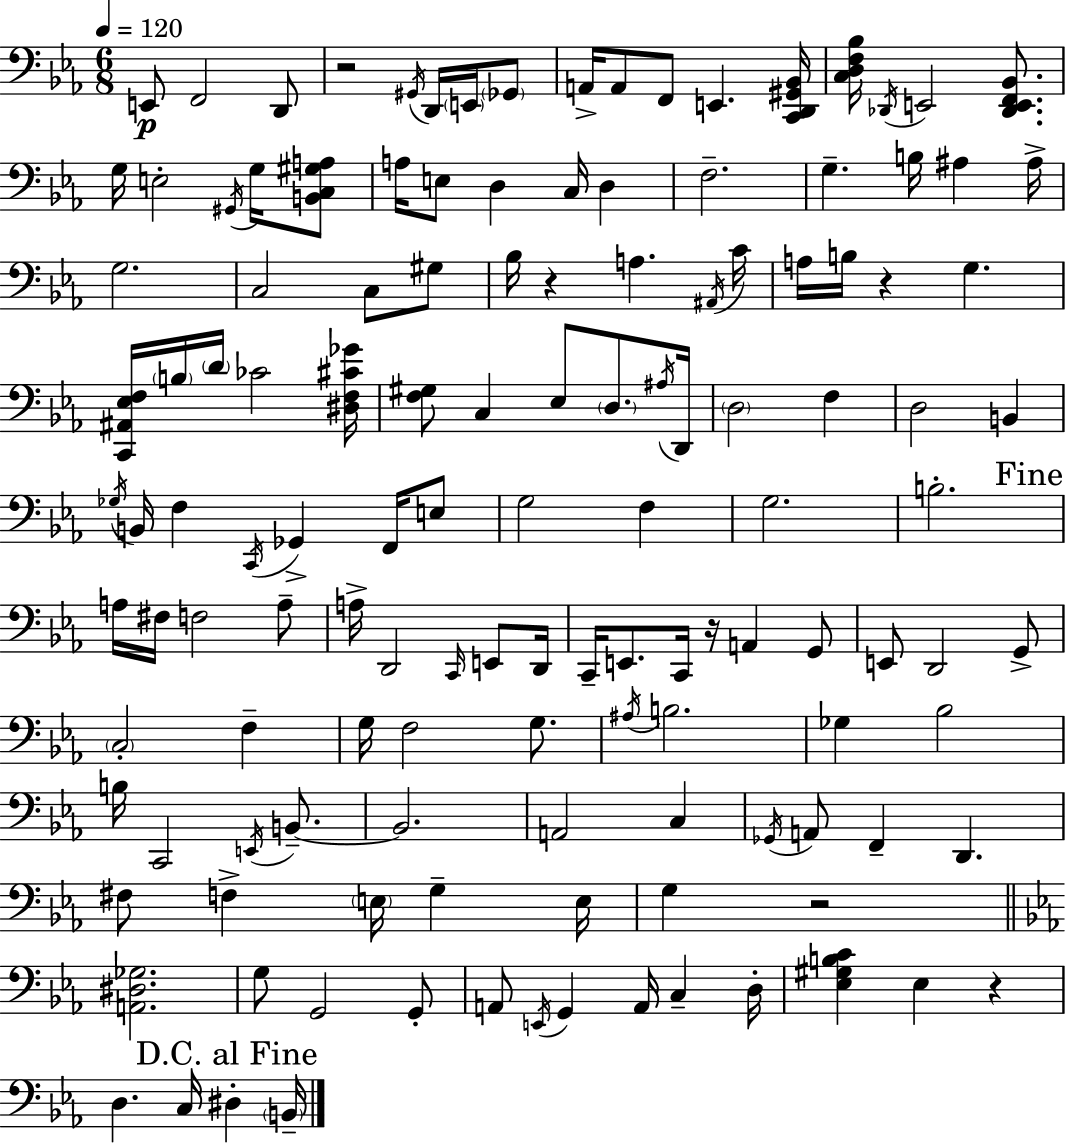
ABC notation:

X:1
T:
M:6/8
L:1/8
Q:1/4=120
K:Eb clef=bass
!p!=E,, F,,4 D,, | z4 {/^G,,/2} D,,/2 =E,,/2 _G,, | !accent!=A,,/2 =A,, F,, =E,,3 [C,,D,,^G,,B,,]/2 | [C,D,F,B,]/2 {/_D,,/2} =E,,4 [_D,,=E,,F,,B,,]3/2 |
G,/2 .=E,4 {/^G,,/2} =G,/2 [=B,,C,^G,=A,] | =A,/2 =E, D,2 C,/2 D,2 | !tenuto!F,6 | !tenuto!G,3 =B,/2 ^A,2 !accent!^A,/2 |
G,6 | C,4 C, ^G, | B,/2 z2 =A,3 {/^A,,/2} C/2 | =A,/2 =B,/2 z2 G,3 |
[C,,^A,,E,F,]/2 =B,/2 D/2 _C4 [^D,F,^C_G]/2 | [F,^G,] C,2 E, D,3/2 {/^A,/2} D,,/2 | D,4 F,2 | D,4 =B,,2 |
{/_G,/2} =B,,/2 F,2 {/C,,/2} !accent!_G,,2 F,,/2 =E, | G,4 F,2 | G,6 | .=B,6 "^Fine"|
=A,/2 ^F,/2 =F,4 !tenuto!=A, | !accent!=A,/2 D,,4 {C,,/2} =E,, D,,/2 | !tenuto!C,,/2 =E,,3/2 C,,/2 z/2 =A,,2 G,, | =E,, D,,4 !accent!G,, |
.C,4 !tenuto!F,2 | G,/2 F,4 G,3/2 | {/^A,/2} =B,6 | _G,2 B,4 |
=B,/2 C,,4 {/=E,,/2} !tenuto!=B,,3/2- | =B,,6 | =A,,4 C,2 | {/_G,,/2} =A,, !tenuto!F,,2 D,,3 |
^F, !accent!=F,2 =E,/2 !tenuto!G,2 =E,/2 | G,2 z4 ||
K:Eb clef=bass
[=A,,^D,_G,]6 | G, G,,4 .G,, | =A,, {/=E,,/2} G,,2 =A,,/2 !tenuto!C,2 .D,/2 | [E,^G,=B,C]2 E,2 z2 |
D,3 C,/2 .^D,2 !tenuto!=B,,/2 "^D.C. al Fine"|]